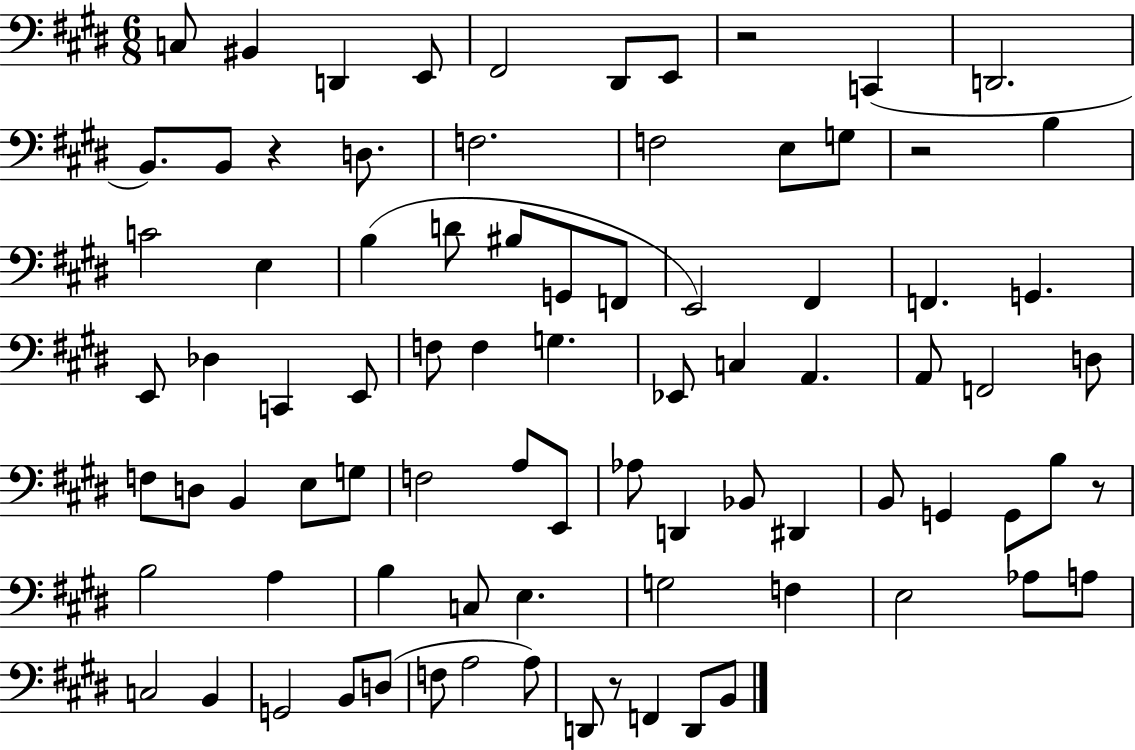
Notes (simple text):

C3/e B#2/q D2/q E2/e F#2/h D#2/e E2/e R/h C2/q D2/h. B2/e. B2/e R/q D3/e. F3/h. F3/h E3/e G3/e R/h B3/q C4/h E3/q B3/q D4/e B#3/e G2/e F2/e E2/h F#2/q F2/q. G2/q. E2/e Db3/q C2/q E2/e F3/e F3/q G3/q. Eb2/e C3/q A2/q. A2/e F2/h D3/e F3/e D3/e B2/q E3/e G3/e F3/h A3/e E2/e Ab3/e D2/q Bb2/e D#2/q B2/e G2/q G2/e B3/e R/e B3/h A3/q B3/q C3/e E3/q. G3/h F3/q E3/h Ab3/e A3/e C3/h B2/q G2/h B2/e D3/e F3/e A3/h A3/e D2/e R/e F2/q D2/e B2/e